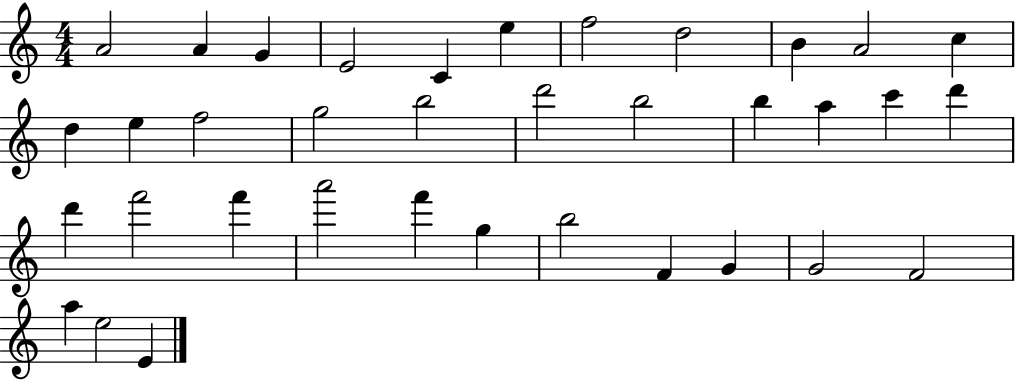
{
  \clef treble
  \numericTimeSignature
  \time 4/4
  \key c \major
  a'2 a'4 g'4 | e'2 c'4 e''4 | f''2 d''2 | b'4 a'2 c''4 | \break d''4 e''4 f''2 | g''2 b''2 | d'''2 b''2 | b''4 a''4 c'''4 d'''4 | \break d'''4 f'''2 f'''4 | a'''2 f'''4 g''4 | b''2 f'4 g'4 | g'2 f'2 | \break a''4 e''2 e'4 | \bar "|."
}